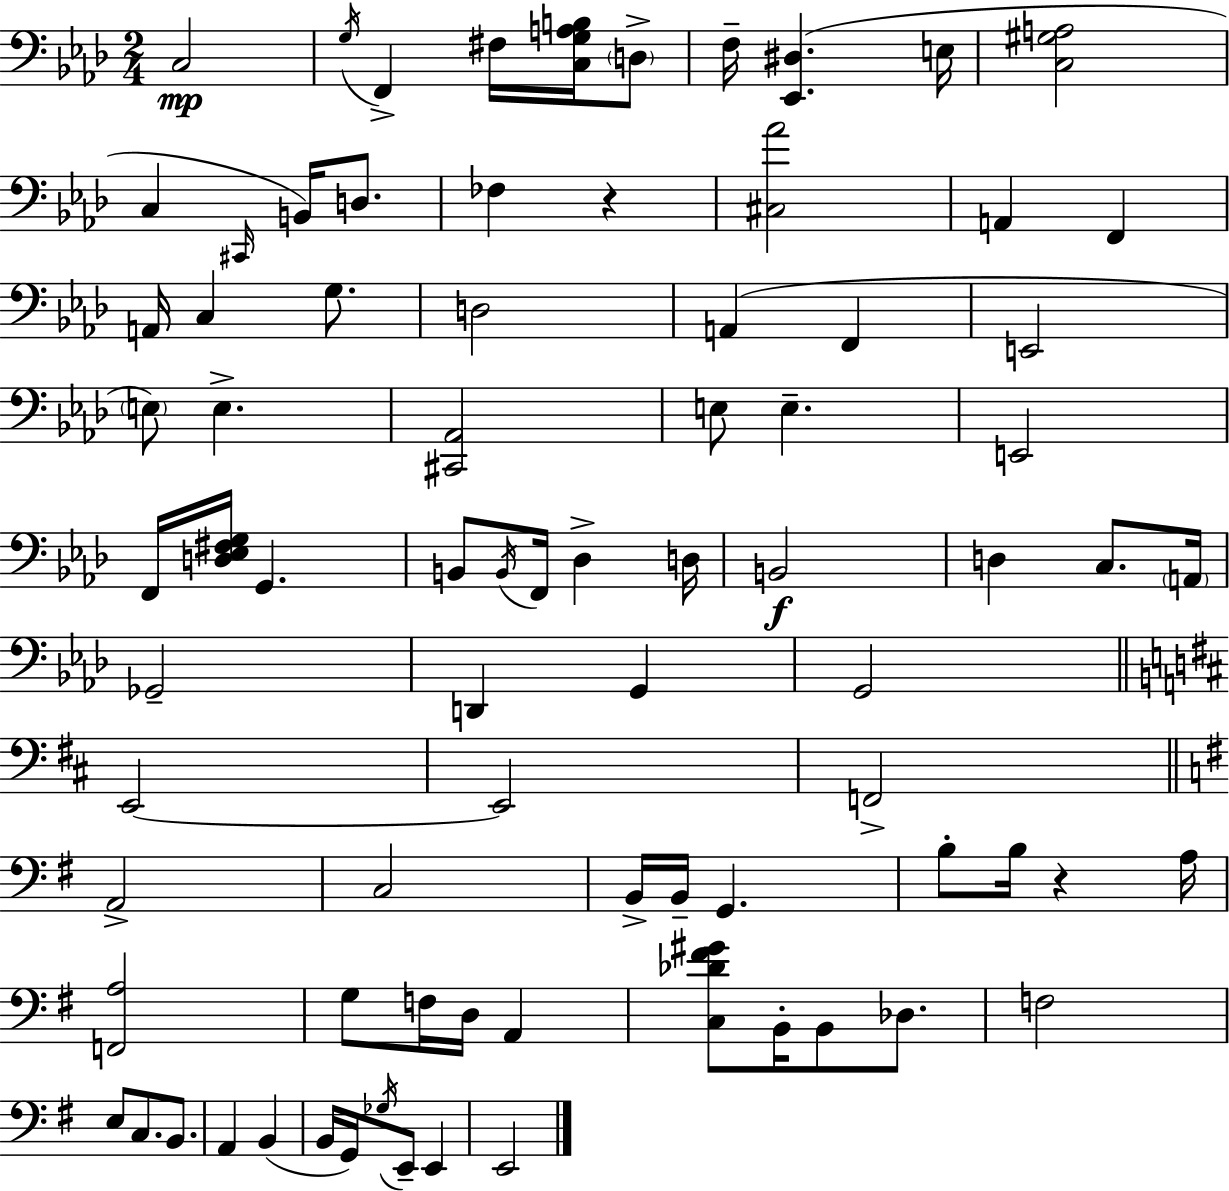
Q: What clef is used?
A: bass